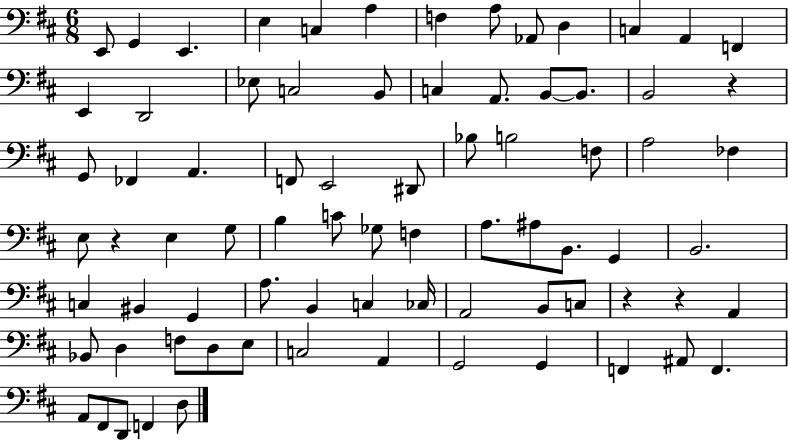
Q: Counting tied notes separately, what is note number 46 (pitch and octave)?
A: B2